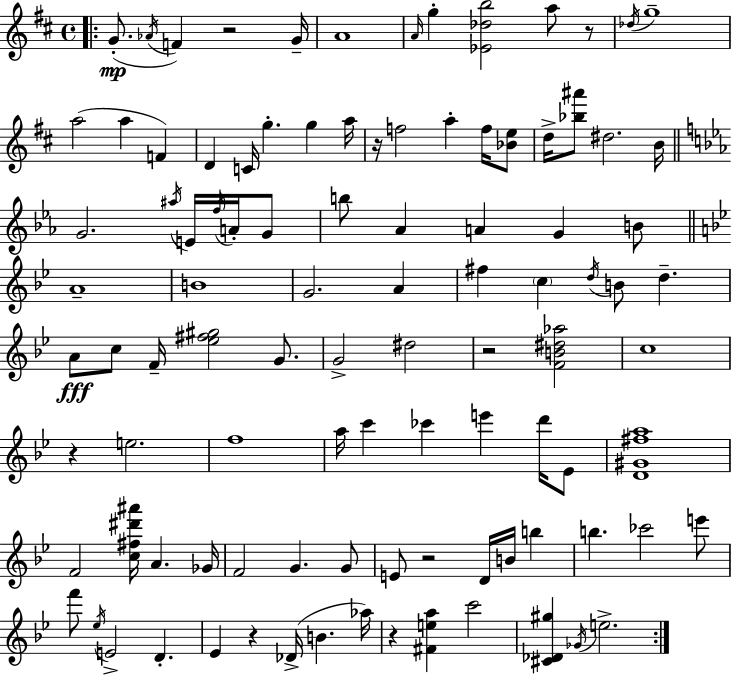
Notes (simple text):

G4/e. {Ab4/s} F4/q R/h G4/s A4/w {A4/s} G5/q [Eb4,Db5,B5]/h A5/e R/e {Db5/s} G5/w A5/h A5/q F4/q D4/q C4/s G5/q. G5/q A5/s R/s F5/h A5/q F5/s [Bb4,E5]/e D5/s [Bb5,A#6]/e D#5/h. B4/s G4/h. {A#5/s} E4/s {F5/s} A4/s G4/e B5/e Ab4/q A4/q G4/q B4/e A4/w B4/w G4/h. A4/q F#5/q C5/q {D5/s} B4/e D5/q. A4/e C5/e F4/s [Eb5,F#5,G#5]/h G4/e. G4/h D#5/h R/h [F4,B4,D#5,Ab5]/h C5/w R/q E5/h. F5/w A5/s C6/q Cb6/q E6/q D6/s Eb4/e [D4,G#4,F#5,A5]/w F4/h [C5,F#5,D#6,A#6]/s A4/q. Gb4/s F4/h G4/q. G4/e E4/e R/h D4/s B4/s B5/q B5/q. Cb6/h E6/e F6/e {Eb5/s} E4/h D4/q. Eb4/q R/q Db4/s B4/q. Ab5/s R/q [F#4,E5,A5]/q C6/h [C#4,Db4,G#5]/q {Gb4/s} E5/h.